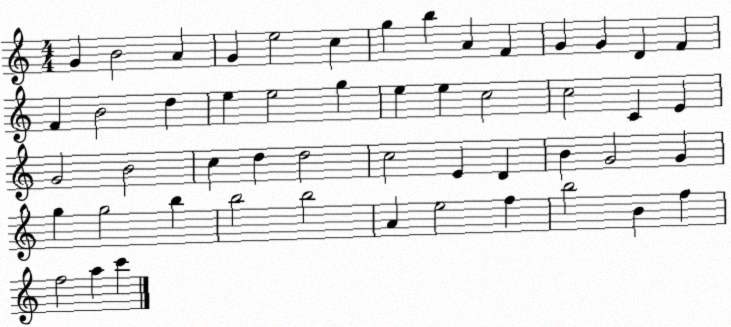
X:1
T:
M:4/4
L:1/8
K:C
G2 B4 A2 | G2 e4 c2 | g2 b2 A2 F2 | G2 G2 D2 F2 |
F2 B4 d2 | e2 e4 g2 | e2 e2 c4 | c4 C2 E2 |
G4 B4 | c2 d2 d4 | c4 E2 D2 | B2 G4 G2 |
g2 g4 b2 | b4 b4 | A2 e4 f2 | b4 B2 f2 |
f4 a2 c'2 |]